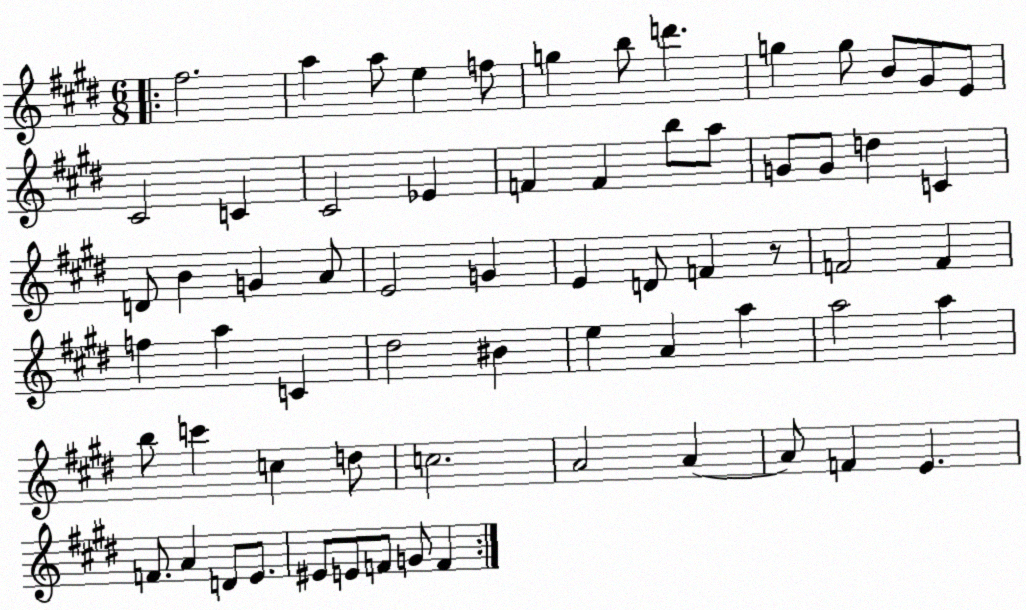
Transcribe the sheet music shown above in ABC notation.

X:1
T:
M:6/8
L:1/8
K:E
|: f6 | a2 a e2 =f | =g2 b =d'3 | =g2 =g B ^G E |
C4 =C2 | C4 _E2 | =F2 =F2 b a | =G =G =d2 =C2 |
=D B2 =G2 A | E4 =G2 | E2 =D =F2 z | =F4 =F2 |
=f2 a2 =C2 | d4 ^B2 | e2 A2 a2 | a4 a2 |
b =c'2 =c2 =d | =c6 | A4 A2- | A =F2 E3 |
=F3/2 A2 =D E3/2 | ^E =E =F =G =F2 :|